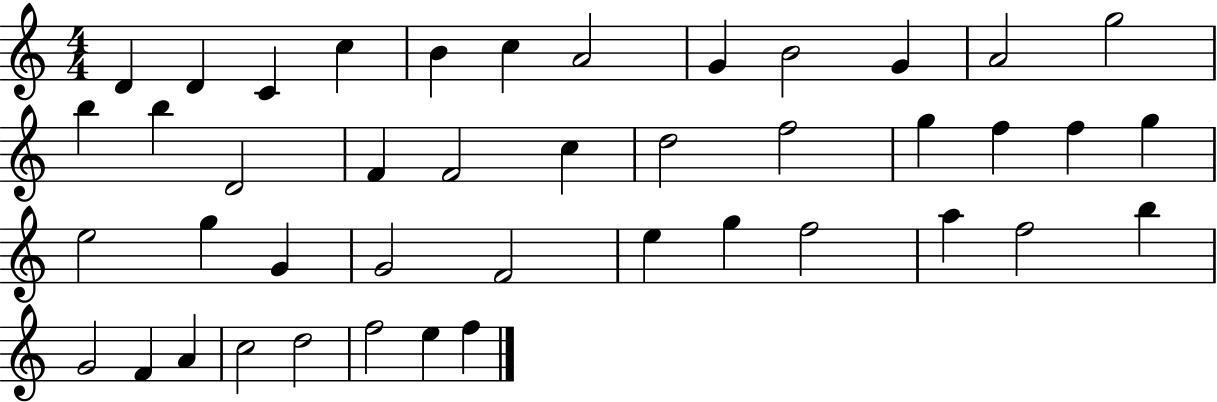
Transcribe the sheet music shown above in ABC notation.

X:1
T:
M:4/4
L:1/8
K:C
D2 D2 C2 c2 | B2 c2 A4 | G2 B4 G2 | A4 g4 |
b2 b2 D4 | F2 F4 c2 | d4 f4 | g2 f2 f2 g2 |
e4 g2 G2 | G4 F4 | e2 g2 f4 | a2 f4 b2 |
G4 F2 A2 | c4 d4 | f4 e2 f2 |]